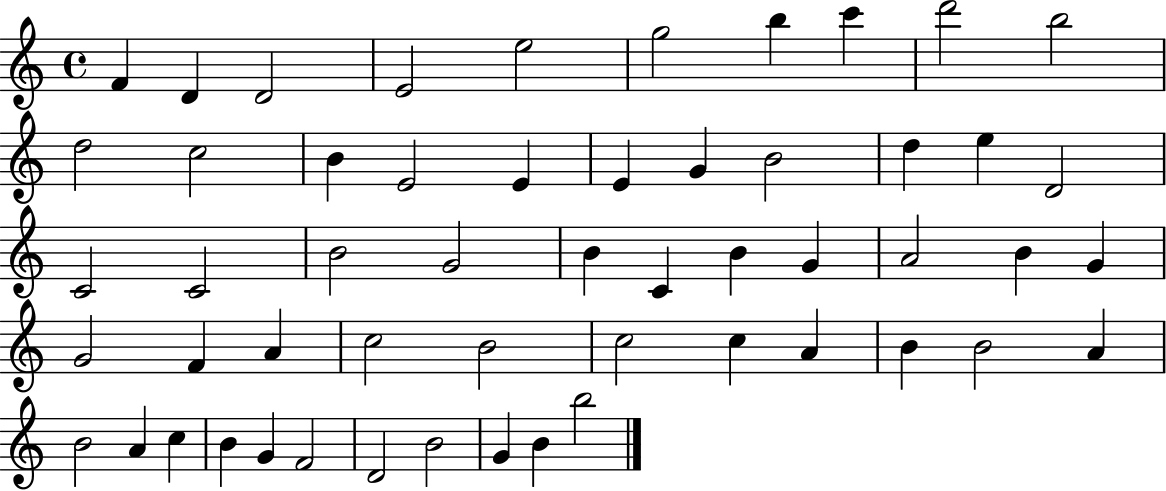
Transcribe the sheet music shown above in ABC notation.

X:1
T:
M:C
L:1/8
K:C
F2 D2 D4 | E4 e4 | g4 b2 c'2 | d'4 b4 |
d4 c4 | B2 E4 E2 | E2 G2 B4 | d2 e2 D4 |
C4 C4 | B4 G4 | B2 C2 B2 G2 | A4 B2 G2 |
G4 F2 A2 | c4 B4 | c4 c2 A2 | B2 B4 A2 |
B4 A2 c2 | B2 G2 F4 | D4 B4 | G2 B2 b4 |]